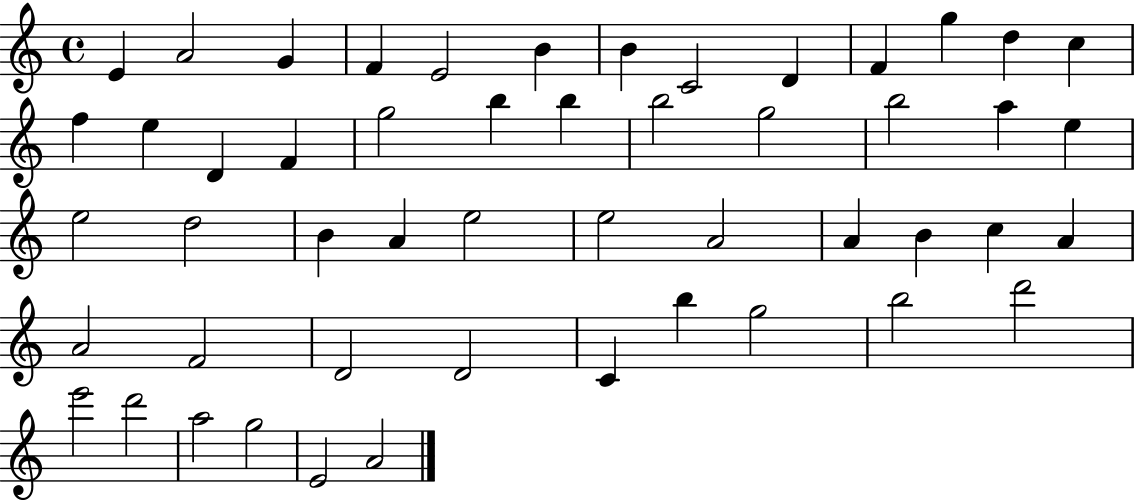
{
  \clef treble
  \time 4/4
  \defaultTimeSignature
  \key c \major
  e'4 a'2 g'4 | f'4 e'2 b'4 | b'4 c'2 d'4 | f'4 g''4 d''4 c''4 | \break f''4 e''4 d'4 f'4 | g''2 b''4 b''4 | b''2 g''2 | b''2 a''4 e''4 | \break e''2 d''2 | b'4 a'4 e''2 | e''2 a'2 | a'4 b'4 c''4 a'4 | \break a'2 f'2 | d'2 d'2 | c'4 b''4 g''2 | b''2 d'''2 | \break e'''2 d'''2 | a''2 g''2 | e'2 a'2 | \bar "|."
}